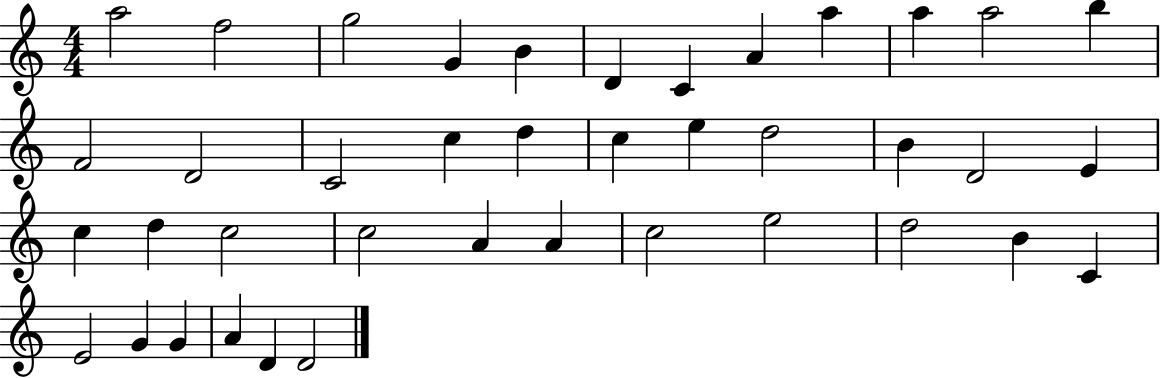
X:1
T:
M:4/4
L:1/8
K:C
a4 f4 | g4 G2 B2 | D2 C2 A2 a2 | a2 a4 b2 |
F4 D4 | C4 c2 d2 | c2 e2 d4 | B2 D4 E2 |
c2 d2 c4 | c4 A2 A2 | c4 e4 | d4 B2 C2 |
E4 G2 G2 | A2 D2 D4 |]